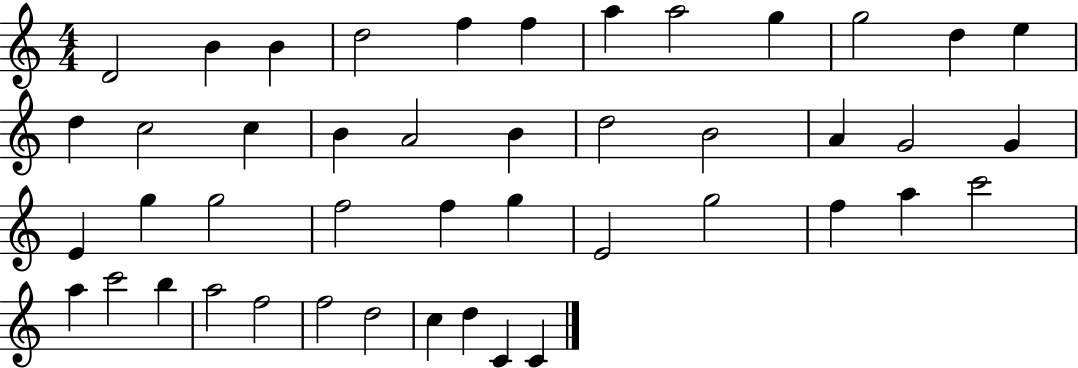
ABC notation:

X:1
T:
M:4/4
L:1/8
K:C
D4 B2 B2 | d4 f2 f2 | a2 a4 g2 | g4 d2 e2 |
d2 c4 c2 | B2 A4 B2 | d4 B4 | A2 G4 G2 |
E2 g2 g4 | f4 f2 g2 | E4 g4 | f2 a2 c'4 |
a2 c'4 b2 | a4 f4 | f4 d4 | c2 d2 C2 C2 |]